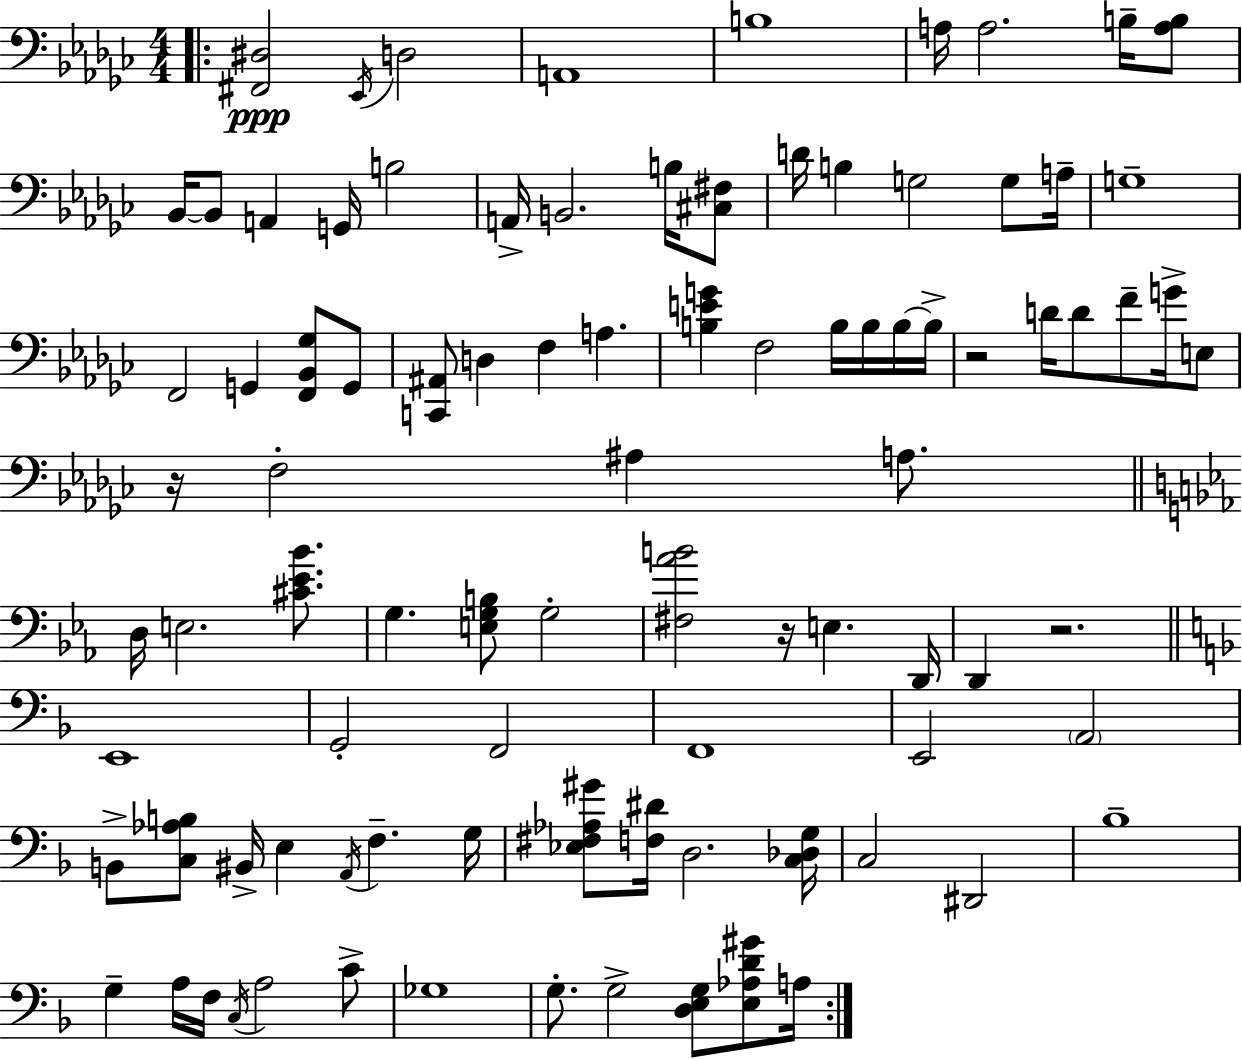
[F#2,D#3]/h {Eb2/s} D3/h A2/w B3/w A3/s A3/h. B3/s [A3,B3]/e Bb2/s Bb2/e A2/q G2/s B3/h A2/s B2/h. B3/s [C#3,F#3]/e D4/s B3/q G3/h G3/e A3/s G3/w F2/h G2/q [F2,Bb2,Gb3]/e G2/e [C2,A#2]/e D3/q F3/q A3/q. [B3,E4,G4]/q F3/h B3/s B3/s B3/s B3/s R/h D4/s D4/e F4/e G4/s E3/e R/s F3/h A#3/q A3/e. D3/s E3/h. [C#4,Eb4,Bb4]/e. G3/q. [E3,G3,B3]/e G3/h [F#3,Ab4,B4]/h R/s E3/q. D2/s D2/q R/h. E2/w G2/h F2/h F2/w E2/h A2/h B2/e [C3,Ab3,B3]/e B#2/s E3/q {A2/s} F3/q. G3/s [Eb3,F#3,Ab3,G#4]/e [F3,D#4]/s D3/h. [C3,Db3,G3]/s C3/h D#2/h Bb3/w G3/q A3/s F3/s {C3/s} A3/h C4/e Gb3/w G3/e. G3/h [D3,E3,G3]/e [E3,Ab3,D4,G#4]/e A3/s